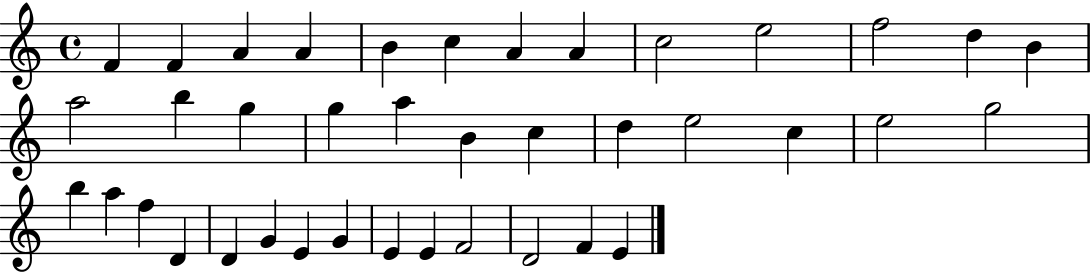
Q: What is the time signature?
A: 4/4